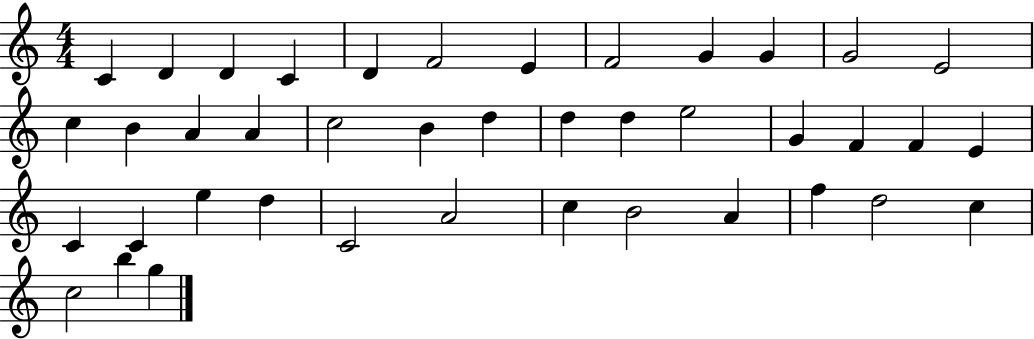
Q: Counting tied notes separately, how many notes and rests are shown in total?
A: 41